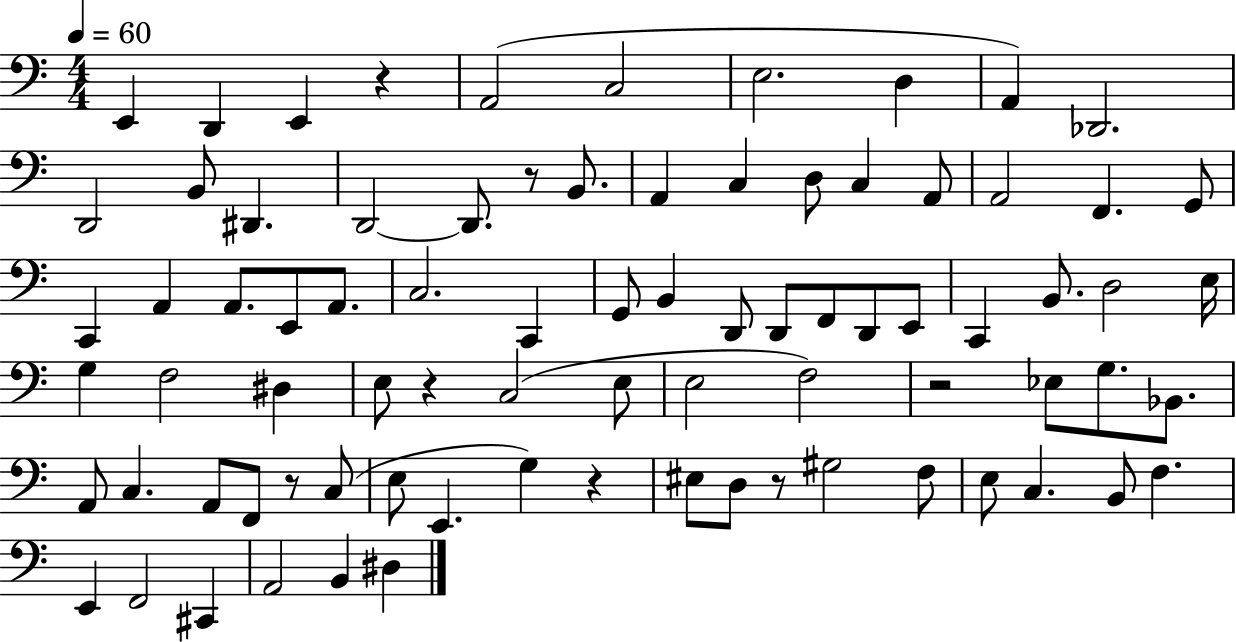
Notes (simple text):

E2/q D2/q E2/q R/q A2/h C3/h E3/h. D3/q A2/q Db2/h. D2/h B2/e D#2/q. D2/h D2/e. R/e B2/e. A2/q C3/q D3/e C3/q A2/e A2/h F2/q. G2/e C2/q A2/q A2/e. E2/e A2/e. C3/h. C2/q G2/e B2/q D2/e D2/e F2/e D2/e E2/e C2/q B2/e. D3/h E3/s G3/q F3/h D#3/q E3/e R/q C3/h E3/e E3/h F3/h R/h Eb3/e G3/e. Bb2/e. A2/e C3/q. A2/e F2/e R/e C3/e E3/e E2/q. G3/q R/q E#3/e D3/e R/e G#3/h F3/e E3/e C3/q. B2/e F3/q. E2/q F2/h C#2/q A2/h B2/q D#3/q